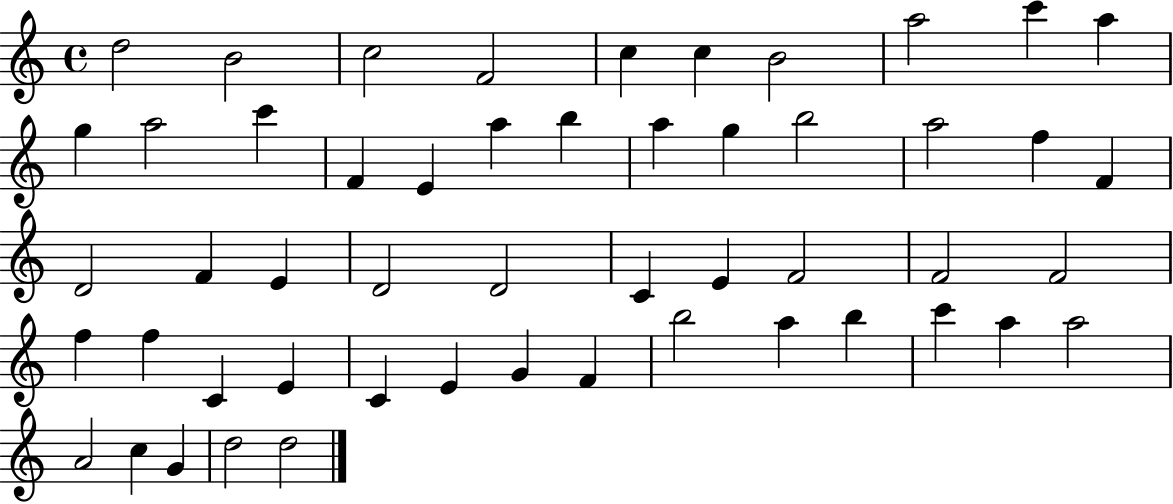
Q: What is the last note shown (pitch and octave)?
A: D5